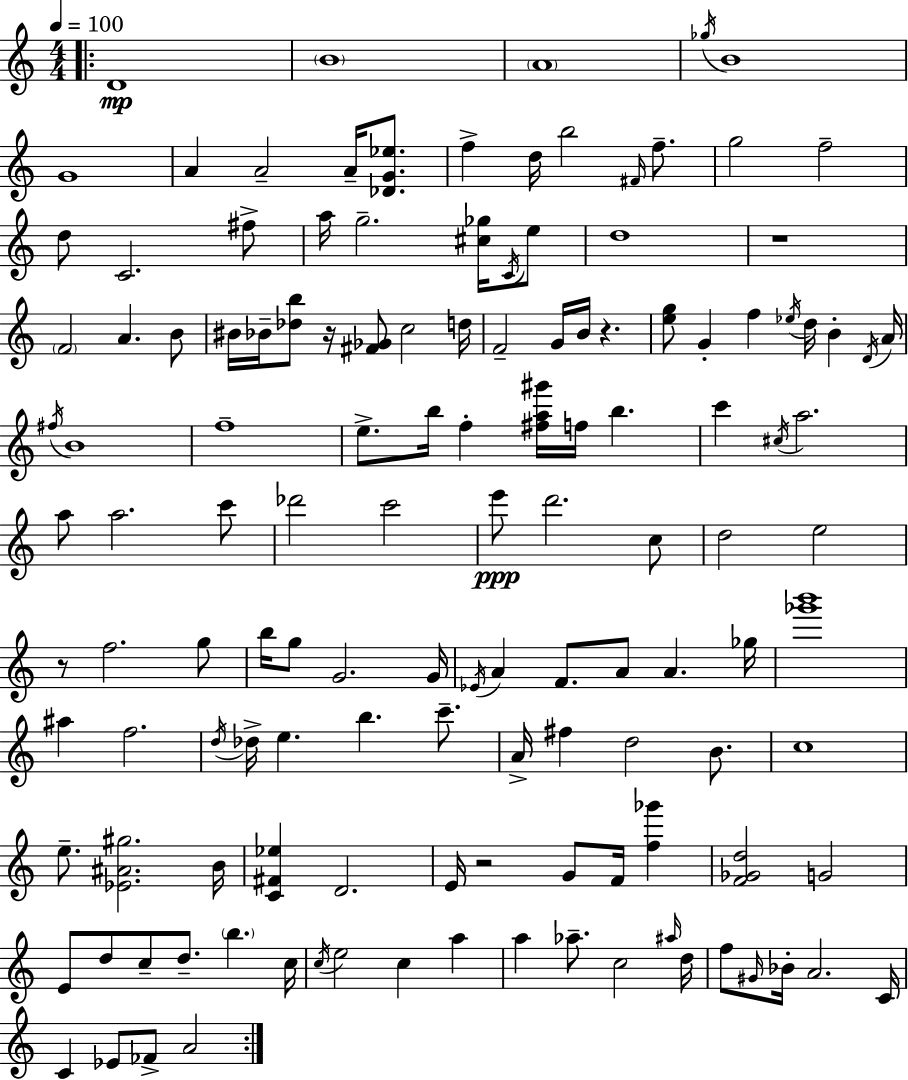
D4/w B4/w A4/w {Gb5/s} B4/w G4/w A4/q A4/h A4/s [Db4,G4,Eb5]/e. F5/q D5/s B5/h {F#4/s} F5/e. G5/h F5/h D5/e C4/h. F#5/e A5/s G5/h. [C#5,Gb5]/s {C4/s} E5/e D5/w R/w F4/h A4/q. B4/e B#4/s Bb4/s [Db5,B5]/e R/s [F#4,Gb4]/e C5/h D5/s F4/h G4/s B4/s R/q. [E5,G5]/e G4/q F5/q {Eb5/s} D5/s B4/q {D4/s} A4/s {F#5/s} B4/w F5/w E5/e. B5/s F5/q [F#5,A5,G#6]/s F5/s B5/q. C6/q {C#5/s} A5/h. A5/e A5/h. C6/e Db6/h C6/h E6/e D6/h. C5/e D5/h E5/h R/e F5/h. G5/e B5/s G5/e G4/h. G4/s {Eb4/s} A4/q F4/e. A4/e A4/q. Gb5/s [Gb6,B6]/w A#5/q F5/h. {D5/s} Db5/s E5/q. B5/q. C6/e. A4/s F#5/q D5/h B4/e. C5/w E5/e. [Eb4,A#4,G#5]/h. B4/s [C4,F#4,Eb5]/q D4/h. E4/s R/h G4/e F4/s [F5,Gb6]/q [F4,Gb4,D5]/h G4/h E4/e D5/e C5/e D5/e. B5/q. C5/s {C5/s} E5/h C5/q A5/q A5/q Ab5/e. C5/h {A#5/s} D5/s F5/e {G#4/s} Bb4/s A4/h. C4/s C4/q Eb4/e Fb4/e A4/h